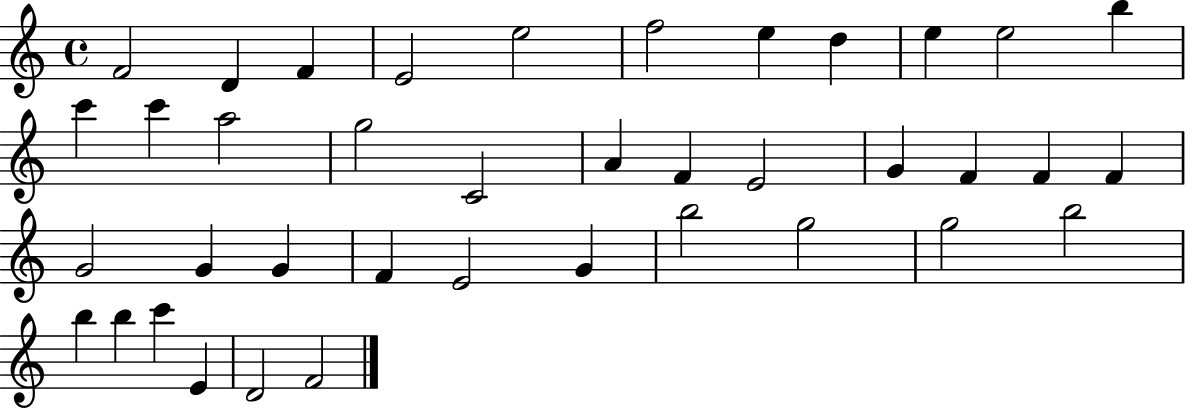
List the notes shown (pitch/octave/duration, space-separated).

F4/h D4/q F4/q E4/h E5/h F5/h E5/q D5/q E5/q E5/h B5/q C6/q C6/q A5/h G5/h C4/h A4/q F4/q E4/h G4/q F4/q F4/q F4/q G4/h G4/q G4/q F4/q E4/h G4/q B5/h G5/h G5/h B5/h B5/q B5/q C6/q E4/q D4/h F4/h